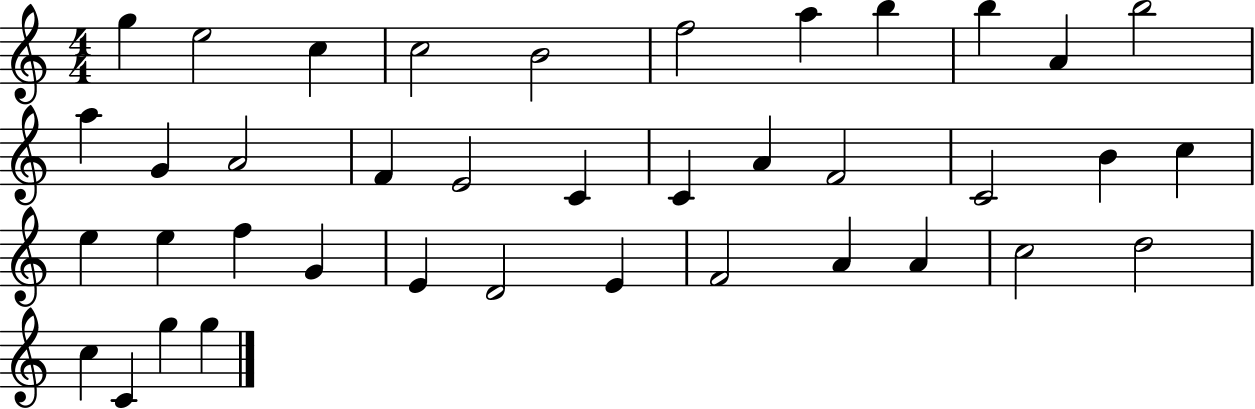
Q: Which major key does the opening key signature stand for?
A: C major